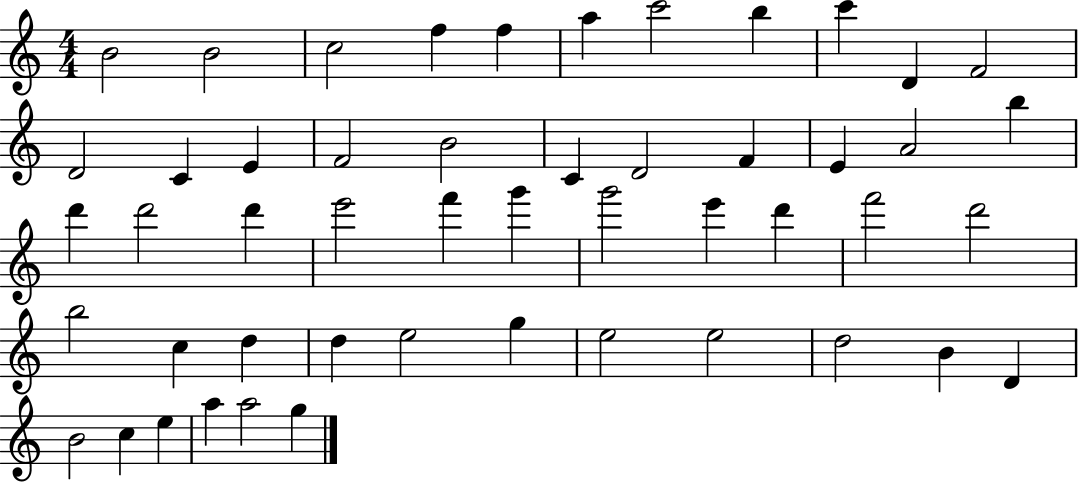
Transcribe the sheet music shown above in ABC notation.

X:1
T:
M:4/4
L:1/8
K:C
B4 B4 | c4 f2 f2 | a2 c'4 b2 | c'2 D2 F4 |
D4 C2 E2 | F4 B4 | C2 D4 F2 | E2 A4 b2 |
d'2 d'4 d'2 | e'4 f'2 g'2 | g'4 e'2 d'2 | f'4 d'4 |
b4 c2 d2 | d2 e4 g2 | e4 e4 | d4 B2 D2 |
B4 c2 e2 | a2 a4 g2 |]